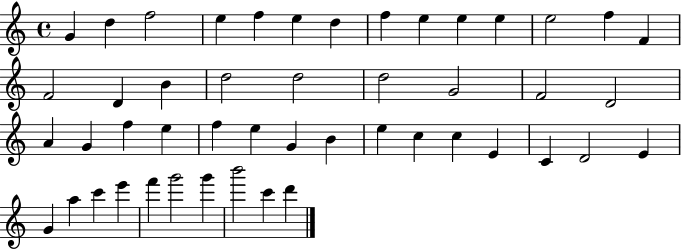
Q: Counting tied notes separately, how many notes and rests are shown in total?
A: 48